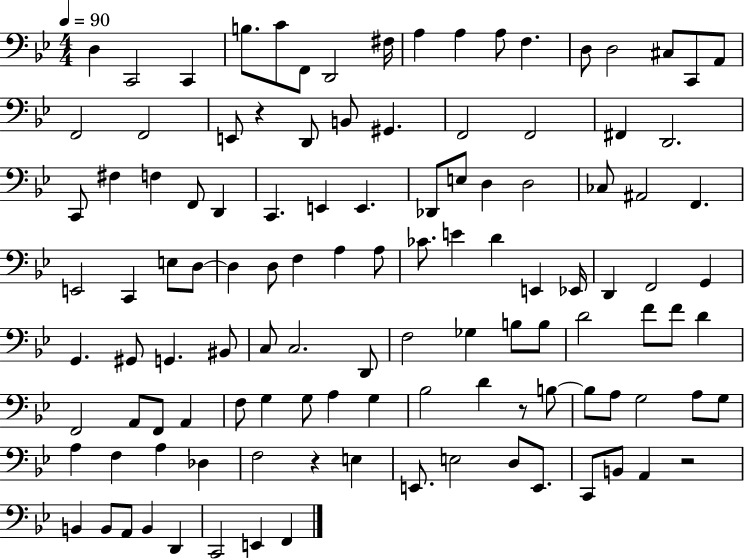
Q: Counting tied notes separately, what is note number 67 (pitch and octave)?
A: F3